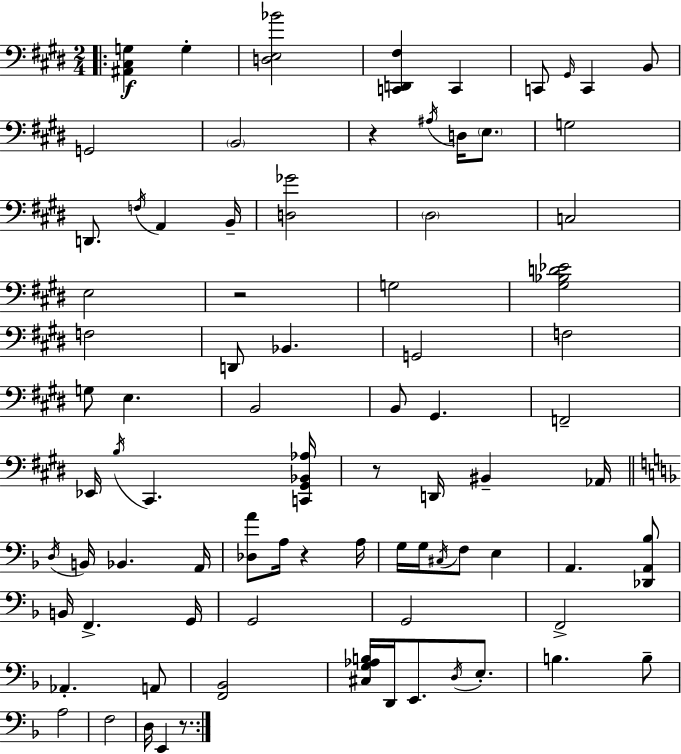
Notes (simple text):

[A#2,C#3,G3]/q G3/q [D3,E3,Bb4]/h [C2,D2,F#3]/q C2/q C2/e {G#2/s} C2/q B2/e G2/h B2/h R/q {A#3/s} D3/s E3/e. G3/h D2/e. {F3/s} A2/q B2/s [D3,Gb4]/h D#3/h C3/h E3/h R/h G3/h [G#3,Bb3,D4,Eb4]/h F3/h D2/e Bb2/q. G2/h F3/h G3/e E3/q. B2/h B2/e G#2/q. F2/h Eb2/s {B3/s} C#2/q. [C2,G#2,Bb2,Ab3]/s R/e D2/s B#2/q Ab2/s {D3/s} B2/s Bb2/q. A2/s [Db3,A4]/e A3/s R/q A3/s G3/s G3/s {C#3/s} F3/e E3/q A2/q. [Db2,A2,Bb3]/e B2/s F2/q. G2/s G2/h G2/h F2/h Ab2/q. A2/e [F2,Bb2]/h [C#3,G3,Ab3,B3]/s D2/s E2/e. {D3/s} E3/e. B3/q. B3/e A3/h F3/h D3/s E2/q R/e.